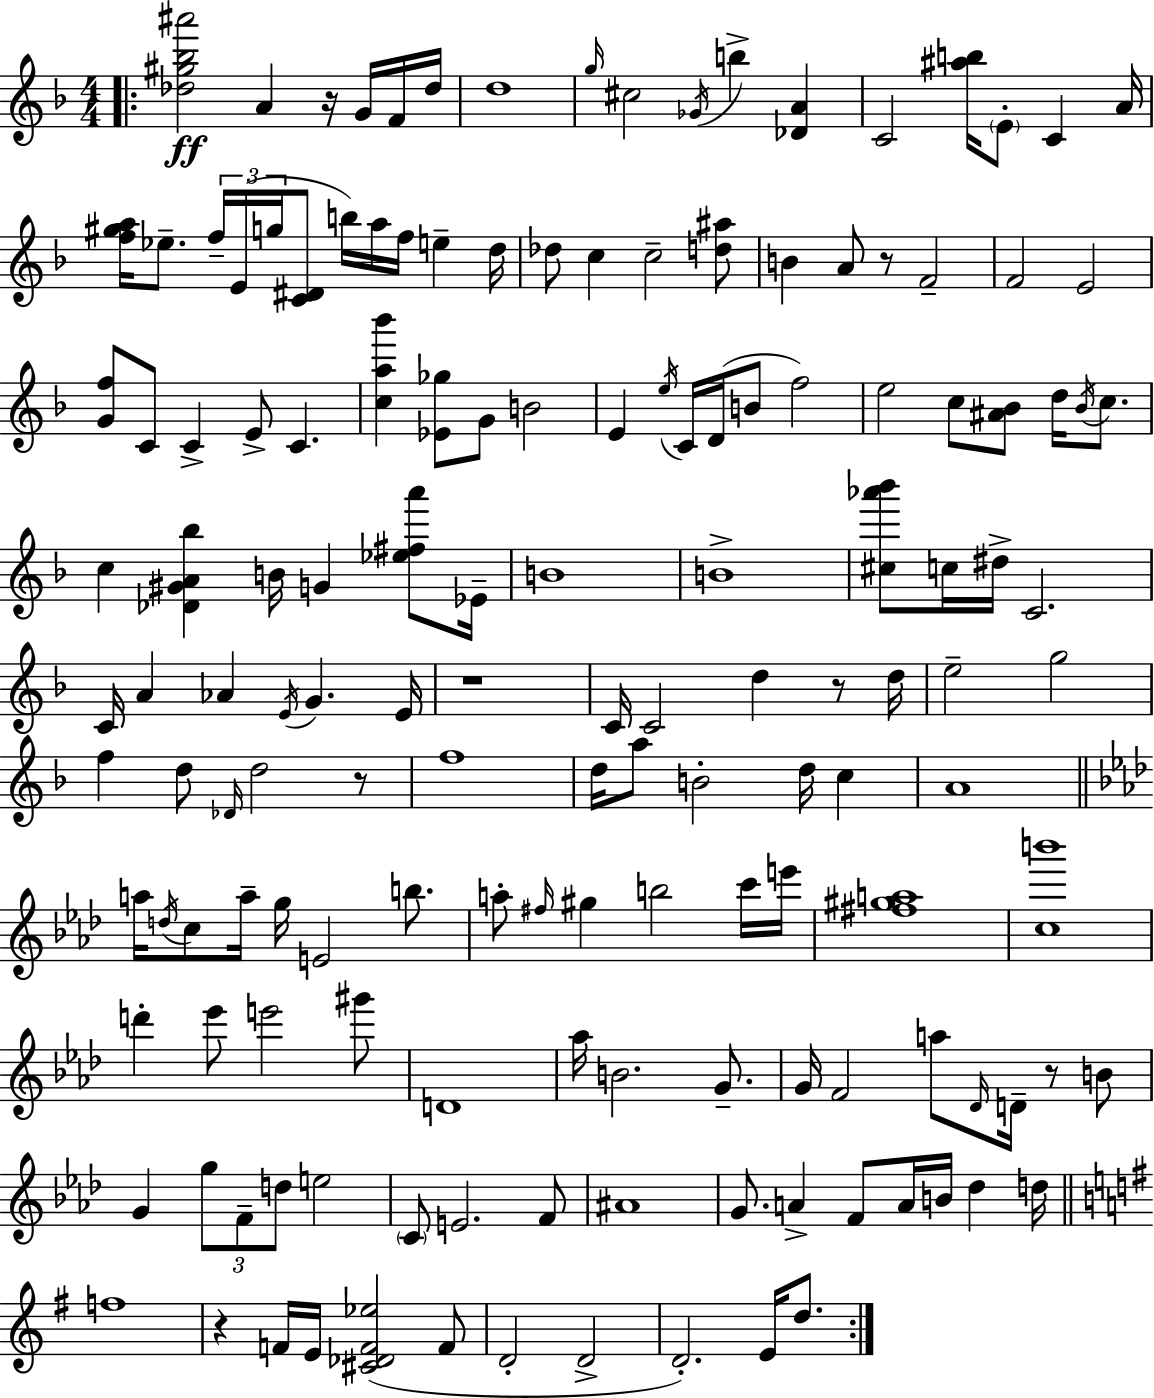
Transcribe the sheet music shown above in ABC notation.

X:1
T:
M:4/4
L:1/8
K:F
|: !ff![_d^gb^a']4 =A2 z/2 =G/2 F/2 _d/2 | d8 | {g/2} ^c4 {/_G/2} !accent!=b2 [_DA]2 | C4 [^a=b]/2 .E C2 =A/2 |
[f^ga]/2 !tenuto!_e3/2 (3!tenuto!f/2 (=E/2 =g/2 [C^D] =b/2) a/2 f/2 !tenuto!=e2 =d/2 | _d c2 !tenuto!c4 [=d^a] | =B2 A z !tenuto!F4 | F4 E4 |
[Gf] C !accent!C2 !accent!E C3 | [cab']2 [_E_g] =G =B4 | E2 {/e/2} C/2 (D/2 =B f4) | e4 c [^AB] d/2 {/B/2} c3/2 |
c2 [_D^GAb]2 =B/2 =G2 [_e^fa'] !tenuto!_E/2 | =B8 | !accent!=B8 | [^c_a'b'] =c/2 !accent!^d/2 =C6 |
C/2 A2 _A2 {/E/2} G3 E/2 | z8 | C/2 C4 d2 z d/2 | !tenuto!e4 g4 |
f2 d {_D/2} =d4 z | f8 | d/2 a .=B4 d/2 c2 | A8 ||
K:Ab
=a/2 {/=d/2} c !tenuto!=a/2 g/2 =E4 =b3/2 | .=a {^f/2} ^g2 =b4 c'/2 =e'/2 | [^f^g=a]8 | [c=b']8 |
.=d'2 e' =e'4 ^g' | =D8 | a/2 =B6 !tenuto!G3/2 | G/2 F4 =a {D/2} !tenuto!=D/2 z =B |
G2 (3g !tenuto!F =d =e4 | C =E6 F | ^A8 | G3/2 !accent!=A2 F =A/2 =B/2 d2 =d/2 ||
K:G
=f8 | z2 =F/2 E/2 ([^C_D=F_e]4 =F | .D4 !accent!D4 | .D6) E/2 d3/2 :|